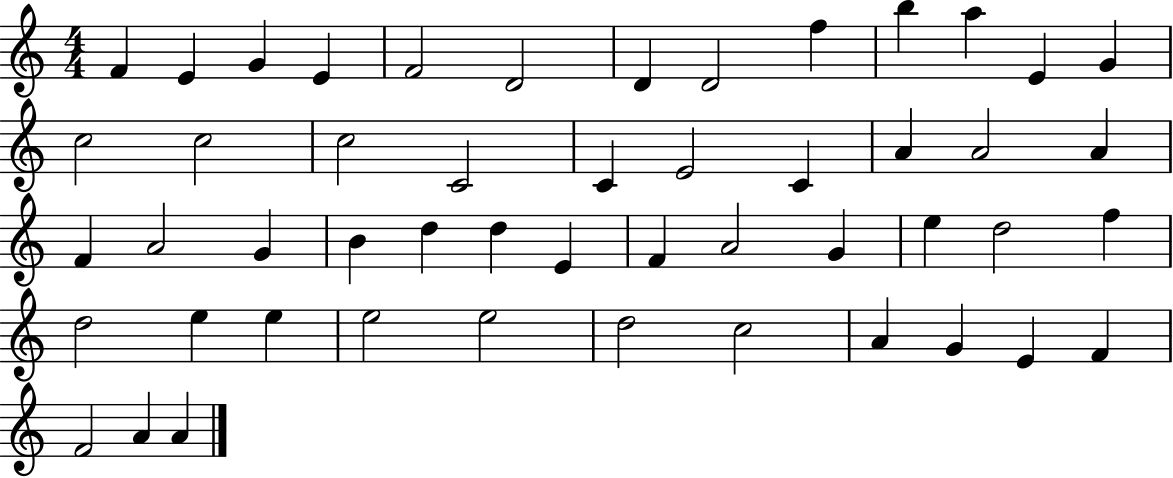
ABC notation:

X:1
T:
M:4/4
L:1/8
K:C
F2 E2 G2 E2 | F4 D4 | D2 D4 f2 | b2 a2 E2 G2 |
c4 c4 | c4 C4 | C2 E4 C2 | A2 A4 A2 |
F2 A4 G2 | B2 d2 d2 E2 | F2 A4 G2 | e2 d4 f2 |
d4 e2 e2 | e4 e4 | d4 c4 | A2 G2 E2 F2 |
F4 A2 A2 |]